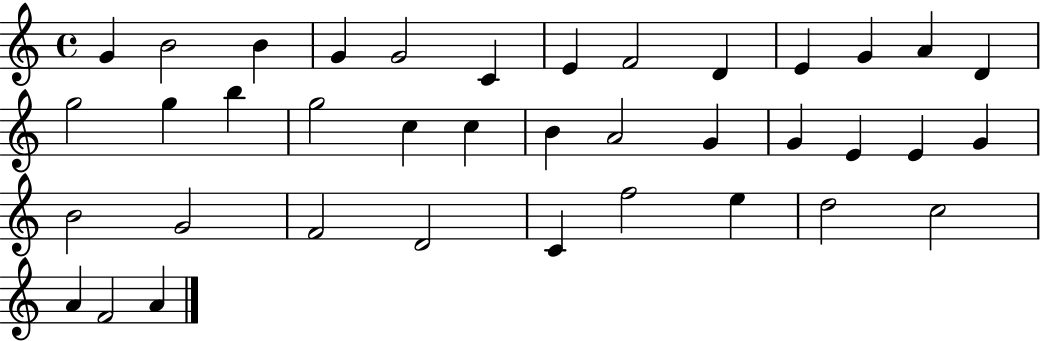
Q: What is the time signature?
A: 4/4